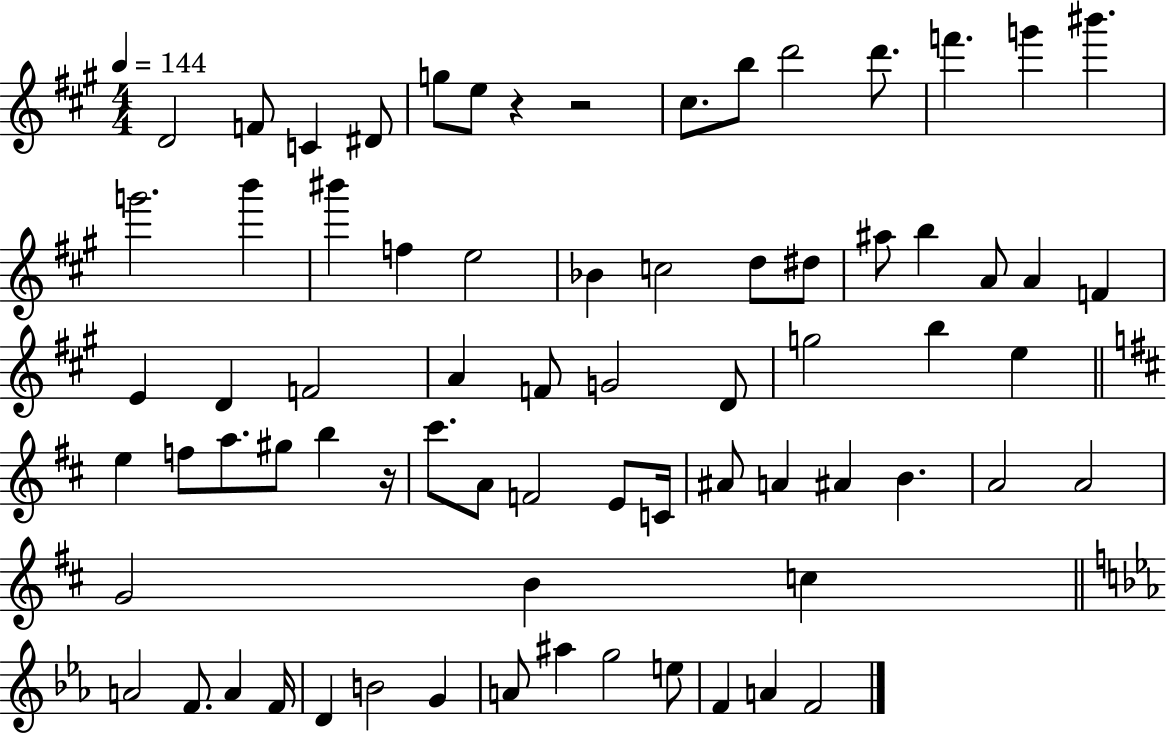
D4/h F4/e C4/q D#4/e G5/e E5/e R/q R/h C#5/e. B5/e D6/h D6/e. F6/q. G6/q B#6/q. G6/h. B6/q B#6/q F5/q E5/h Bb4/q C5/h D5/e D#5/e A#5/e B5/q A4/e A4/q F4/q E4/q D4/q F4/h A4/q F4/e G4/h D4/e G5/h B5/q E5/q E5/q F5/e A5/e. G#5/e B5/q R/s C#6/e. A4/e F4/h E4/e C4/s A#4/e A4/q A#4/q B4/q. A4/h A4/h G4/h B4/q C5/q A4/h F4/e. A4/q F4/s D4/q B4/h G4/q A4/e A#5/q G5/h E5/e F4/q A4/q F4/h